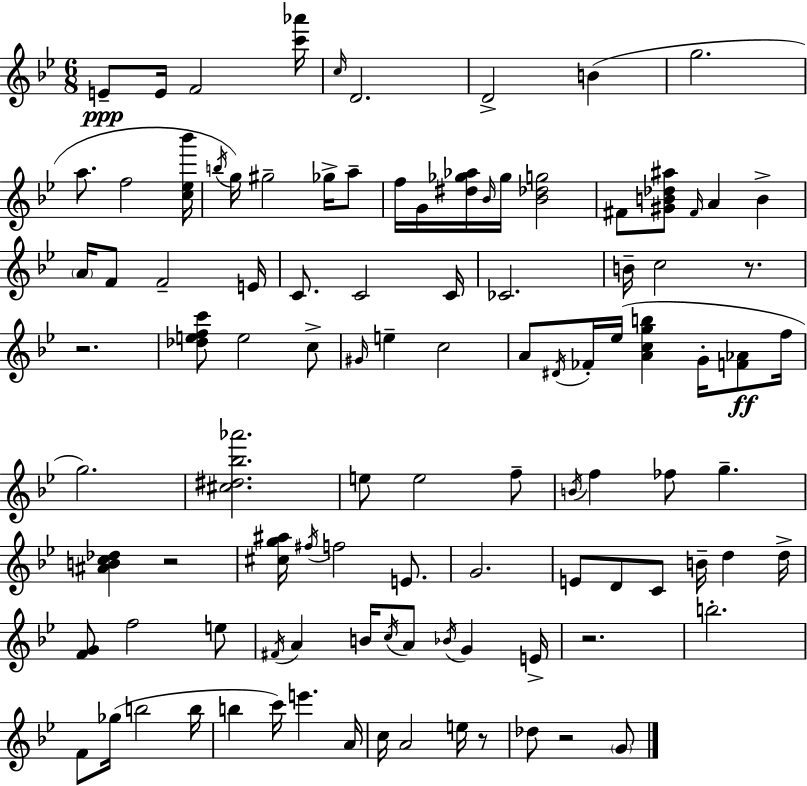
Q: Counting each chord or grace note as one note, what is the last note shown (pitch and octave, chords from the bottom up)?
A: G4